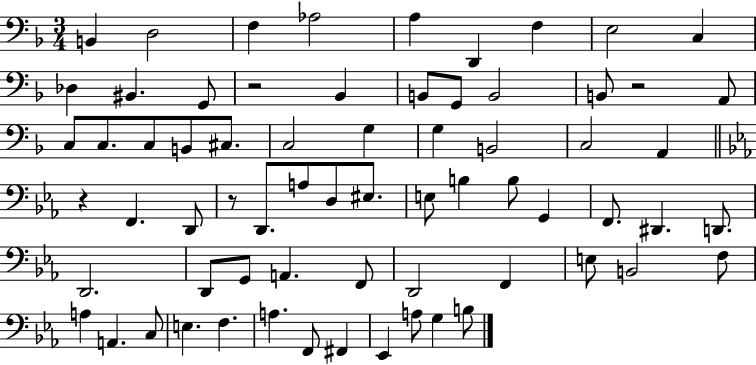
{
  \clef bass
  \numericTimeSignature
  \time 3/4
  \key f \major
  b,4 d2 | f4 aes2 | a4 d,4 f4 | e2 c4 | \break des4 bis,4. g,8 | r2 bes,4 | b,8 g,8 b,2 | b,8 r2 a,8 | \break c8 c8. c8 b,8 cis8. | c2 g4 | g4 b,2 | c2 a,4 | \break \bar "||" \break \key ees \major r4 f,4. d,8 | r8 d,8. a8 d8 eis8. | e8 b4 b8 g,4 | f,8. dis,4. d,8. | \break d,2. | d,8 g,8 a,4. f,8 | d,2 f,4 | e8 b,2 f8 | \break a4 a,4. c8 | e4. f4. | a4. f,8 fis,4 | ees,4 a8 g4 b8 | \break \bar "|."
}